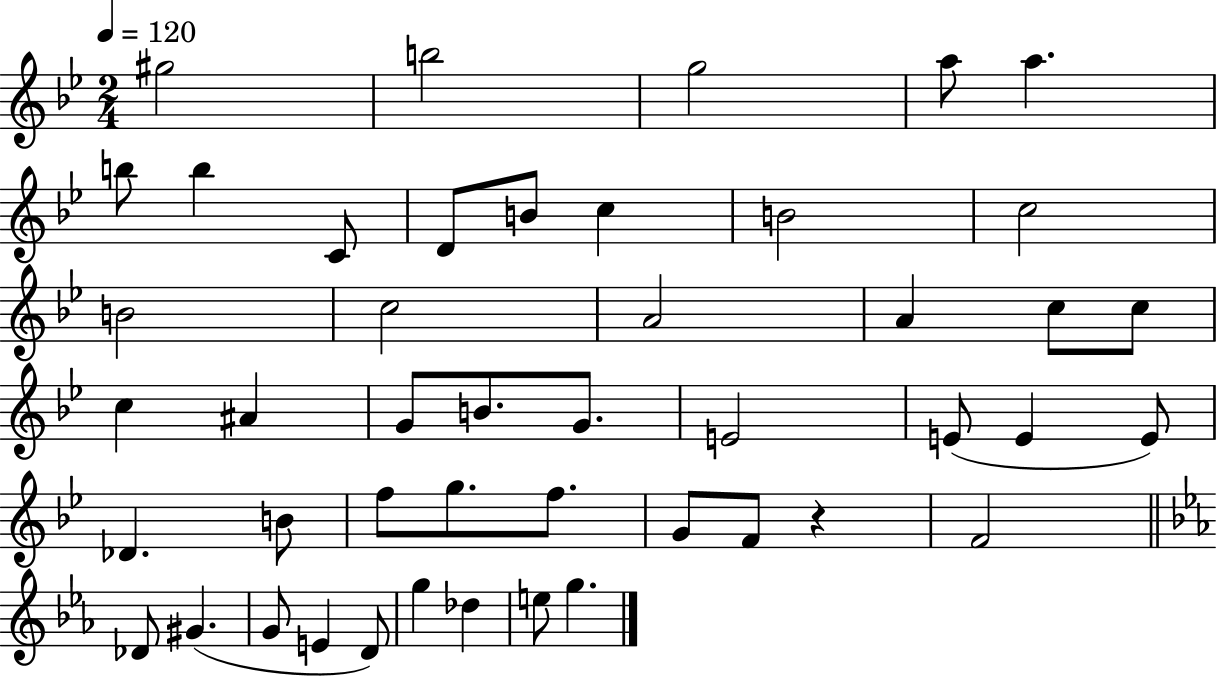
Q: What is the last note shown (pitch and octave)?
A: G5